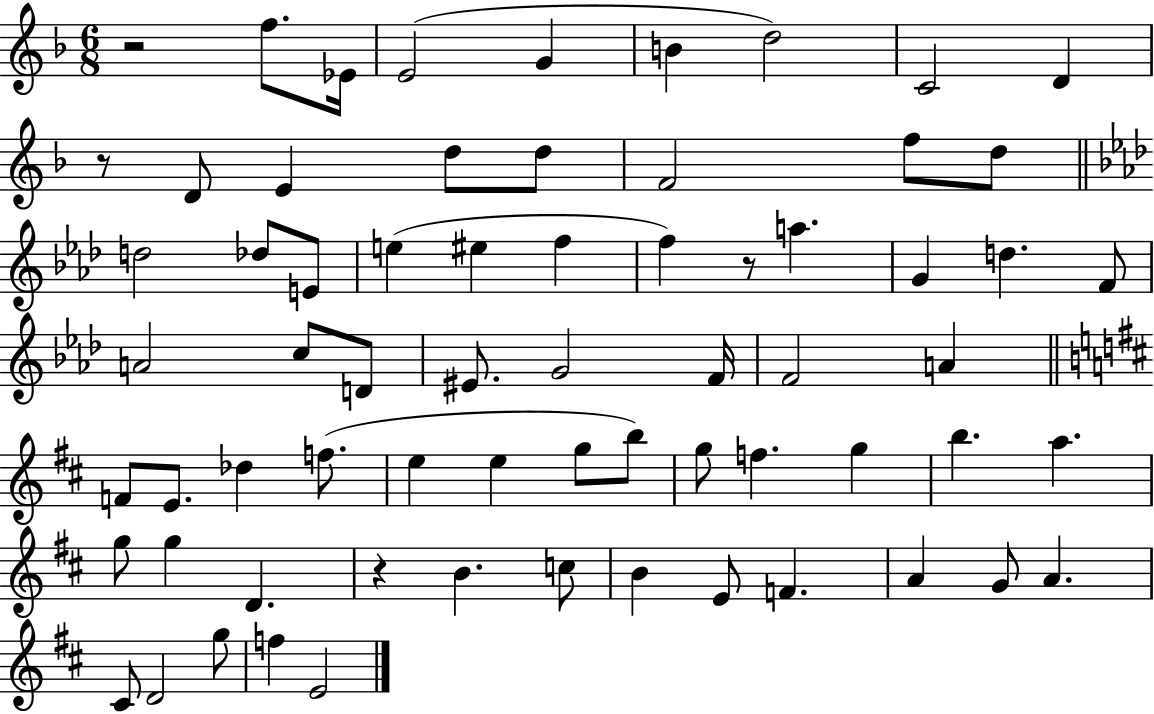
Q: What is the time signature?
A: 6/8